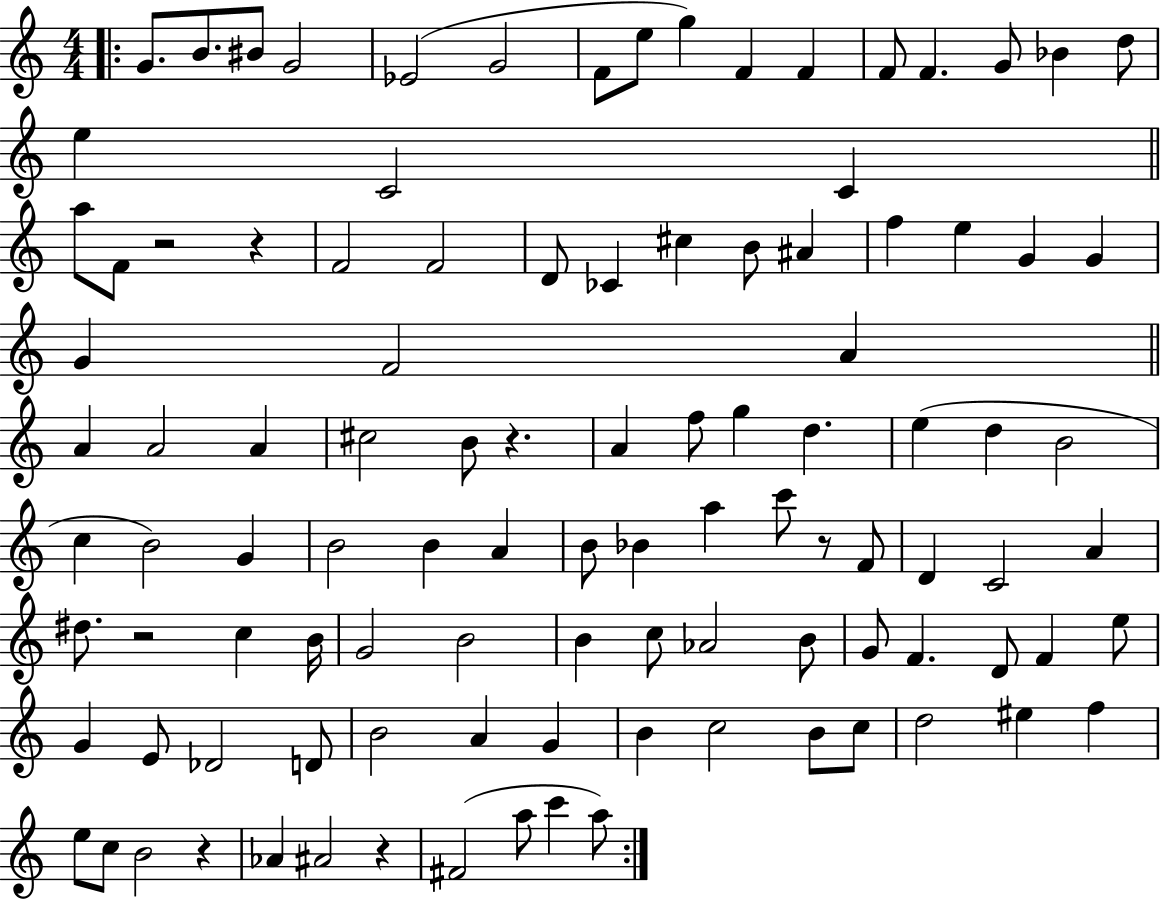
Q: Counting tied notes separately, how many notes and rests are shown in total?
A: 105